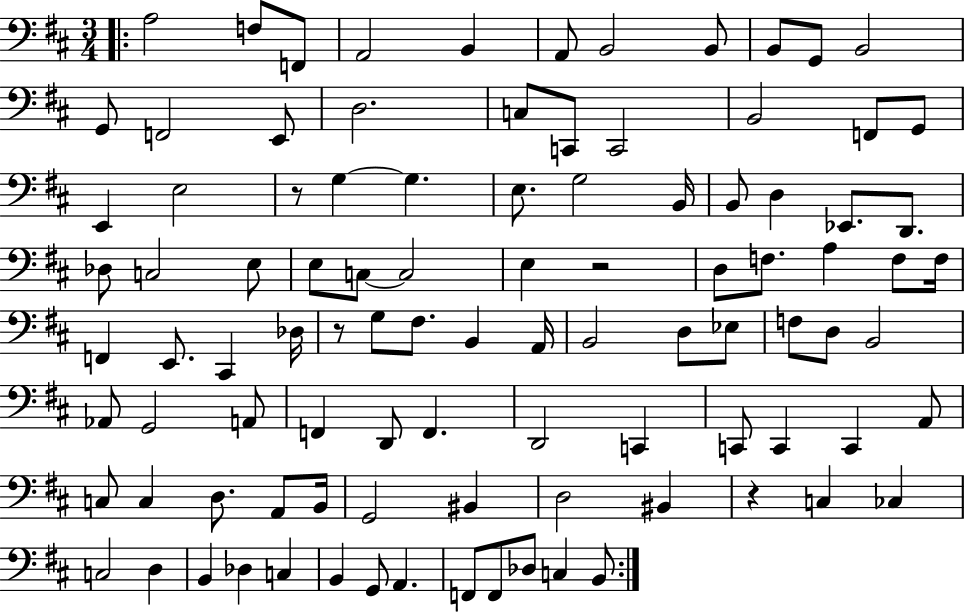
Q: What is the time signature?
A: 3/4